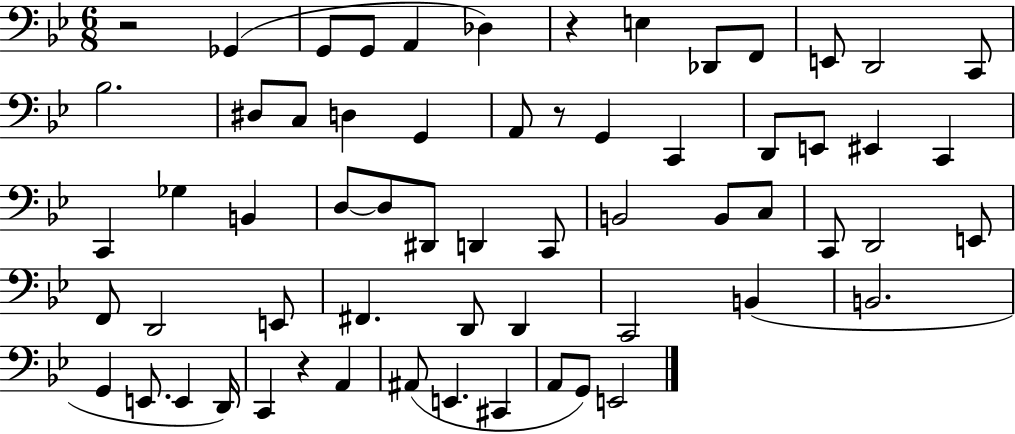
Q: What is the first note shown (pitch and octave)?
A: Gb2